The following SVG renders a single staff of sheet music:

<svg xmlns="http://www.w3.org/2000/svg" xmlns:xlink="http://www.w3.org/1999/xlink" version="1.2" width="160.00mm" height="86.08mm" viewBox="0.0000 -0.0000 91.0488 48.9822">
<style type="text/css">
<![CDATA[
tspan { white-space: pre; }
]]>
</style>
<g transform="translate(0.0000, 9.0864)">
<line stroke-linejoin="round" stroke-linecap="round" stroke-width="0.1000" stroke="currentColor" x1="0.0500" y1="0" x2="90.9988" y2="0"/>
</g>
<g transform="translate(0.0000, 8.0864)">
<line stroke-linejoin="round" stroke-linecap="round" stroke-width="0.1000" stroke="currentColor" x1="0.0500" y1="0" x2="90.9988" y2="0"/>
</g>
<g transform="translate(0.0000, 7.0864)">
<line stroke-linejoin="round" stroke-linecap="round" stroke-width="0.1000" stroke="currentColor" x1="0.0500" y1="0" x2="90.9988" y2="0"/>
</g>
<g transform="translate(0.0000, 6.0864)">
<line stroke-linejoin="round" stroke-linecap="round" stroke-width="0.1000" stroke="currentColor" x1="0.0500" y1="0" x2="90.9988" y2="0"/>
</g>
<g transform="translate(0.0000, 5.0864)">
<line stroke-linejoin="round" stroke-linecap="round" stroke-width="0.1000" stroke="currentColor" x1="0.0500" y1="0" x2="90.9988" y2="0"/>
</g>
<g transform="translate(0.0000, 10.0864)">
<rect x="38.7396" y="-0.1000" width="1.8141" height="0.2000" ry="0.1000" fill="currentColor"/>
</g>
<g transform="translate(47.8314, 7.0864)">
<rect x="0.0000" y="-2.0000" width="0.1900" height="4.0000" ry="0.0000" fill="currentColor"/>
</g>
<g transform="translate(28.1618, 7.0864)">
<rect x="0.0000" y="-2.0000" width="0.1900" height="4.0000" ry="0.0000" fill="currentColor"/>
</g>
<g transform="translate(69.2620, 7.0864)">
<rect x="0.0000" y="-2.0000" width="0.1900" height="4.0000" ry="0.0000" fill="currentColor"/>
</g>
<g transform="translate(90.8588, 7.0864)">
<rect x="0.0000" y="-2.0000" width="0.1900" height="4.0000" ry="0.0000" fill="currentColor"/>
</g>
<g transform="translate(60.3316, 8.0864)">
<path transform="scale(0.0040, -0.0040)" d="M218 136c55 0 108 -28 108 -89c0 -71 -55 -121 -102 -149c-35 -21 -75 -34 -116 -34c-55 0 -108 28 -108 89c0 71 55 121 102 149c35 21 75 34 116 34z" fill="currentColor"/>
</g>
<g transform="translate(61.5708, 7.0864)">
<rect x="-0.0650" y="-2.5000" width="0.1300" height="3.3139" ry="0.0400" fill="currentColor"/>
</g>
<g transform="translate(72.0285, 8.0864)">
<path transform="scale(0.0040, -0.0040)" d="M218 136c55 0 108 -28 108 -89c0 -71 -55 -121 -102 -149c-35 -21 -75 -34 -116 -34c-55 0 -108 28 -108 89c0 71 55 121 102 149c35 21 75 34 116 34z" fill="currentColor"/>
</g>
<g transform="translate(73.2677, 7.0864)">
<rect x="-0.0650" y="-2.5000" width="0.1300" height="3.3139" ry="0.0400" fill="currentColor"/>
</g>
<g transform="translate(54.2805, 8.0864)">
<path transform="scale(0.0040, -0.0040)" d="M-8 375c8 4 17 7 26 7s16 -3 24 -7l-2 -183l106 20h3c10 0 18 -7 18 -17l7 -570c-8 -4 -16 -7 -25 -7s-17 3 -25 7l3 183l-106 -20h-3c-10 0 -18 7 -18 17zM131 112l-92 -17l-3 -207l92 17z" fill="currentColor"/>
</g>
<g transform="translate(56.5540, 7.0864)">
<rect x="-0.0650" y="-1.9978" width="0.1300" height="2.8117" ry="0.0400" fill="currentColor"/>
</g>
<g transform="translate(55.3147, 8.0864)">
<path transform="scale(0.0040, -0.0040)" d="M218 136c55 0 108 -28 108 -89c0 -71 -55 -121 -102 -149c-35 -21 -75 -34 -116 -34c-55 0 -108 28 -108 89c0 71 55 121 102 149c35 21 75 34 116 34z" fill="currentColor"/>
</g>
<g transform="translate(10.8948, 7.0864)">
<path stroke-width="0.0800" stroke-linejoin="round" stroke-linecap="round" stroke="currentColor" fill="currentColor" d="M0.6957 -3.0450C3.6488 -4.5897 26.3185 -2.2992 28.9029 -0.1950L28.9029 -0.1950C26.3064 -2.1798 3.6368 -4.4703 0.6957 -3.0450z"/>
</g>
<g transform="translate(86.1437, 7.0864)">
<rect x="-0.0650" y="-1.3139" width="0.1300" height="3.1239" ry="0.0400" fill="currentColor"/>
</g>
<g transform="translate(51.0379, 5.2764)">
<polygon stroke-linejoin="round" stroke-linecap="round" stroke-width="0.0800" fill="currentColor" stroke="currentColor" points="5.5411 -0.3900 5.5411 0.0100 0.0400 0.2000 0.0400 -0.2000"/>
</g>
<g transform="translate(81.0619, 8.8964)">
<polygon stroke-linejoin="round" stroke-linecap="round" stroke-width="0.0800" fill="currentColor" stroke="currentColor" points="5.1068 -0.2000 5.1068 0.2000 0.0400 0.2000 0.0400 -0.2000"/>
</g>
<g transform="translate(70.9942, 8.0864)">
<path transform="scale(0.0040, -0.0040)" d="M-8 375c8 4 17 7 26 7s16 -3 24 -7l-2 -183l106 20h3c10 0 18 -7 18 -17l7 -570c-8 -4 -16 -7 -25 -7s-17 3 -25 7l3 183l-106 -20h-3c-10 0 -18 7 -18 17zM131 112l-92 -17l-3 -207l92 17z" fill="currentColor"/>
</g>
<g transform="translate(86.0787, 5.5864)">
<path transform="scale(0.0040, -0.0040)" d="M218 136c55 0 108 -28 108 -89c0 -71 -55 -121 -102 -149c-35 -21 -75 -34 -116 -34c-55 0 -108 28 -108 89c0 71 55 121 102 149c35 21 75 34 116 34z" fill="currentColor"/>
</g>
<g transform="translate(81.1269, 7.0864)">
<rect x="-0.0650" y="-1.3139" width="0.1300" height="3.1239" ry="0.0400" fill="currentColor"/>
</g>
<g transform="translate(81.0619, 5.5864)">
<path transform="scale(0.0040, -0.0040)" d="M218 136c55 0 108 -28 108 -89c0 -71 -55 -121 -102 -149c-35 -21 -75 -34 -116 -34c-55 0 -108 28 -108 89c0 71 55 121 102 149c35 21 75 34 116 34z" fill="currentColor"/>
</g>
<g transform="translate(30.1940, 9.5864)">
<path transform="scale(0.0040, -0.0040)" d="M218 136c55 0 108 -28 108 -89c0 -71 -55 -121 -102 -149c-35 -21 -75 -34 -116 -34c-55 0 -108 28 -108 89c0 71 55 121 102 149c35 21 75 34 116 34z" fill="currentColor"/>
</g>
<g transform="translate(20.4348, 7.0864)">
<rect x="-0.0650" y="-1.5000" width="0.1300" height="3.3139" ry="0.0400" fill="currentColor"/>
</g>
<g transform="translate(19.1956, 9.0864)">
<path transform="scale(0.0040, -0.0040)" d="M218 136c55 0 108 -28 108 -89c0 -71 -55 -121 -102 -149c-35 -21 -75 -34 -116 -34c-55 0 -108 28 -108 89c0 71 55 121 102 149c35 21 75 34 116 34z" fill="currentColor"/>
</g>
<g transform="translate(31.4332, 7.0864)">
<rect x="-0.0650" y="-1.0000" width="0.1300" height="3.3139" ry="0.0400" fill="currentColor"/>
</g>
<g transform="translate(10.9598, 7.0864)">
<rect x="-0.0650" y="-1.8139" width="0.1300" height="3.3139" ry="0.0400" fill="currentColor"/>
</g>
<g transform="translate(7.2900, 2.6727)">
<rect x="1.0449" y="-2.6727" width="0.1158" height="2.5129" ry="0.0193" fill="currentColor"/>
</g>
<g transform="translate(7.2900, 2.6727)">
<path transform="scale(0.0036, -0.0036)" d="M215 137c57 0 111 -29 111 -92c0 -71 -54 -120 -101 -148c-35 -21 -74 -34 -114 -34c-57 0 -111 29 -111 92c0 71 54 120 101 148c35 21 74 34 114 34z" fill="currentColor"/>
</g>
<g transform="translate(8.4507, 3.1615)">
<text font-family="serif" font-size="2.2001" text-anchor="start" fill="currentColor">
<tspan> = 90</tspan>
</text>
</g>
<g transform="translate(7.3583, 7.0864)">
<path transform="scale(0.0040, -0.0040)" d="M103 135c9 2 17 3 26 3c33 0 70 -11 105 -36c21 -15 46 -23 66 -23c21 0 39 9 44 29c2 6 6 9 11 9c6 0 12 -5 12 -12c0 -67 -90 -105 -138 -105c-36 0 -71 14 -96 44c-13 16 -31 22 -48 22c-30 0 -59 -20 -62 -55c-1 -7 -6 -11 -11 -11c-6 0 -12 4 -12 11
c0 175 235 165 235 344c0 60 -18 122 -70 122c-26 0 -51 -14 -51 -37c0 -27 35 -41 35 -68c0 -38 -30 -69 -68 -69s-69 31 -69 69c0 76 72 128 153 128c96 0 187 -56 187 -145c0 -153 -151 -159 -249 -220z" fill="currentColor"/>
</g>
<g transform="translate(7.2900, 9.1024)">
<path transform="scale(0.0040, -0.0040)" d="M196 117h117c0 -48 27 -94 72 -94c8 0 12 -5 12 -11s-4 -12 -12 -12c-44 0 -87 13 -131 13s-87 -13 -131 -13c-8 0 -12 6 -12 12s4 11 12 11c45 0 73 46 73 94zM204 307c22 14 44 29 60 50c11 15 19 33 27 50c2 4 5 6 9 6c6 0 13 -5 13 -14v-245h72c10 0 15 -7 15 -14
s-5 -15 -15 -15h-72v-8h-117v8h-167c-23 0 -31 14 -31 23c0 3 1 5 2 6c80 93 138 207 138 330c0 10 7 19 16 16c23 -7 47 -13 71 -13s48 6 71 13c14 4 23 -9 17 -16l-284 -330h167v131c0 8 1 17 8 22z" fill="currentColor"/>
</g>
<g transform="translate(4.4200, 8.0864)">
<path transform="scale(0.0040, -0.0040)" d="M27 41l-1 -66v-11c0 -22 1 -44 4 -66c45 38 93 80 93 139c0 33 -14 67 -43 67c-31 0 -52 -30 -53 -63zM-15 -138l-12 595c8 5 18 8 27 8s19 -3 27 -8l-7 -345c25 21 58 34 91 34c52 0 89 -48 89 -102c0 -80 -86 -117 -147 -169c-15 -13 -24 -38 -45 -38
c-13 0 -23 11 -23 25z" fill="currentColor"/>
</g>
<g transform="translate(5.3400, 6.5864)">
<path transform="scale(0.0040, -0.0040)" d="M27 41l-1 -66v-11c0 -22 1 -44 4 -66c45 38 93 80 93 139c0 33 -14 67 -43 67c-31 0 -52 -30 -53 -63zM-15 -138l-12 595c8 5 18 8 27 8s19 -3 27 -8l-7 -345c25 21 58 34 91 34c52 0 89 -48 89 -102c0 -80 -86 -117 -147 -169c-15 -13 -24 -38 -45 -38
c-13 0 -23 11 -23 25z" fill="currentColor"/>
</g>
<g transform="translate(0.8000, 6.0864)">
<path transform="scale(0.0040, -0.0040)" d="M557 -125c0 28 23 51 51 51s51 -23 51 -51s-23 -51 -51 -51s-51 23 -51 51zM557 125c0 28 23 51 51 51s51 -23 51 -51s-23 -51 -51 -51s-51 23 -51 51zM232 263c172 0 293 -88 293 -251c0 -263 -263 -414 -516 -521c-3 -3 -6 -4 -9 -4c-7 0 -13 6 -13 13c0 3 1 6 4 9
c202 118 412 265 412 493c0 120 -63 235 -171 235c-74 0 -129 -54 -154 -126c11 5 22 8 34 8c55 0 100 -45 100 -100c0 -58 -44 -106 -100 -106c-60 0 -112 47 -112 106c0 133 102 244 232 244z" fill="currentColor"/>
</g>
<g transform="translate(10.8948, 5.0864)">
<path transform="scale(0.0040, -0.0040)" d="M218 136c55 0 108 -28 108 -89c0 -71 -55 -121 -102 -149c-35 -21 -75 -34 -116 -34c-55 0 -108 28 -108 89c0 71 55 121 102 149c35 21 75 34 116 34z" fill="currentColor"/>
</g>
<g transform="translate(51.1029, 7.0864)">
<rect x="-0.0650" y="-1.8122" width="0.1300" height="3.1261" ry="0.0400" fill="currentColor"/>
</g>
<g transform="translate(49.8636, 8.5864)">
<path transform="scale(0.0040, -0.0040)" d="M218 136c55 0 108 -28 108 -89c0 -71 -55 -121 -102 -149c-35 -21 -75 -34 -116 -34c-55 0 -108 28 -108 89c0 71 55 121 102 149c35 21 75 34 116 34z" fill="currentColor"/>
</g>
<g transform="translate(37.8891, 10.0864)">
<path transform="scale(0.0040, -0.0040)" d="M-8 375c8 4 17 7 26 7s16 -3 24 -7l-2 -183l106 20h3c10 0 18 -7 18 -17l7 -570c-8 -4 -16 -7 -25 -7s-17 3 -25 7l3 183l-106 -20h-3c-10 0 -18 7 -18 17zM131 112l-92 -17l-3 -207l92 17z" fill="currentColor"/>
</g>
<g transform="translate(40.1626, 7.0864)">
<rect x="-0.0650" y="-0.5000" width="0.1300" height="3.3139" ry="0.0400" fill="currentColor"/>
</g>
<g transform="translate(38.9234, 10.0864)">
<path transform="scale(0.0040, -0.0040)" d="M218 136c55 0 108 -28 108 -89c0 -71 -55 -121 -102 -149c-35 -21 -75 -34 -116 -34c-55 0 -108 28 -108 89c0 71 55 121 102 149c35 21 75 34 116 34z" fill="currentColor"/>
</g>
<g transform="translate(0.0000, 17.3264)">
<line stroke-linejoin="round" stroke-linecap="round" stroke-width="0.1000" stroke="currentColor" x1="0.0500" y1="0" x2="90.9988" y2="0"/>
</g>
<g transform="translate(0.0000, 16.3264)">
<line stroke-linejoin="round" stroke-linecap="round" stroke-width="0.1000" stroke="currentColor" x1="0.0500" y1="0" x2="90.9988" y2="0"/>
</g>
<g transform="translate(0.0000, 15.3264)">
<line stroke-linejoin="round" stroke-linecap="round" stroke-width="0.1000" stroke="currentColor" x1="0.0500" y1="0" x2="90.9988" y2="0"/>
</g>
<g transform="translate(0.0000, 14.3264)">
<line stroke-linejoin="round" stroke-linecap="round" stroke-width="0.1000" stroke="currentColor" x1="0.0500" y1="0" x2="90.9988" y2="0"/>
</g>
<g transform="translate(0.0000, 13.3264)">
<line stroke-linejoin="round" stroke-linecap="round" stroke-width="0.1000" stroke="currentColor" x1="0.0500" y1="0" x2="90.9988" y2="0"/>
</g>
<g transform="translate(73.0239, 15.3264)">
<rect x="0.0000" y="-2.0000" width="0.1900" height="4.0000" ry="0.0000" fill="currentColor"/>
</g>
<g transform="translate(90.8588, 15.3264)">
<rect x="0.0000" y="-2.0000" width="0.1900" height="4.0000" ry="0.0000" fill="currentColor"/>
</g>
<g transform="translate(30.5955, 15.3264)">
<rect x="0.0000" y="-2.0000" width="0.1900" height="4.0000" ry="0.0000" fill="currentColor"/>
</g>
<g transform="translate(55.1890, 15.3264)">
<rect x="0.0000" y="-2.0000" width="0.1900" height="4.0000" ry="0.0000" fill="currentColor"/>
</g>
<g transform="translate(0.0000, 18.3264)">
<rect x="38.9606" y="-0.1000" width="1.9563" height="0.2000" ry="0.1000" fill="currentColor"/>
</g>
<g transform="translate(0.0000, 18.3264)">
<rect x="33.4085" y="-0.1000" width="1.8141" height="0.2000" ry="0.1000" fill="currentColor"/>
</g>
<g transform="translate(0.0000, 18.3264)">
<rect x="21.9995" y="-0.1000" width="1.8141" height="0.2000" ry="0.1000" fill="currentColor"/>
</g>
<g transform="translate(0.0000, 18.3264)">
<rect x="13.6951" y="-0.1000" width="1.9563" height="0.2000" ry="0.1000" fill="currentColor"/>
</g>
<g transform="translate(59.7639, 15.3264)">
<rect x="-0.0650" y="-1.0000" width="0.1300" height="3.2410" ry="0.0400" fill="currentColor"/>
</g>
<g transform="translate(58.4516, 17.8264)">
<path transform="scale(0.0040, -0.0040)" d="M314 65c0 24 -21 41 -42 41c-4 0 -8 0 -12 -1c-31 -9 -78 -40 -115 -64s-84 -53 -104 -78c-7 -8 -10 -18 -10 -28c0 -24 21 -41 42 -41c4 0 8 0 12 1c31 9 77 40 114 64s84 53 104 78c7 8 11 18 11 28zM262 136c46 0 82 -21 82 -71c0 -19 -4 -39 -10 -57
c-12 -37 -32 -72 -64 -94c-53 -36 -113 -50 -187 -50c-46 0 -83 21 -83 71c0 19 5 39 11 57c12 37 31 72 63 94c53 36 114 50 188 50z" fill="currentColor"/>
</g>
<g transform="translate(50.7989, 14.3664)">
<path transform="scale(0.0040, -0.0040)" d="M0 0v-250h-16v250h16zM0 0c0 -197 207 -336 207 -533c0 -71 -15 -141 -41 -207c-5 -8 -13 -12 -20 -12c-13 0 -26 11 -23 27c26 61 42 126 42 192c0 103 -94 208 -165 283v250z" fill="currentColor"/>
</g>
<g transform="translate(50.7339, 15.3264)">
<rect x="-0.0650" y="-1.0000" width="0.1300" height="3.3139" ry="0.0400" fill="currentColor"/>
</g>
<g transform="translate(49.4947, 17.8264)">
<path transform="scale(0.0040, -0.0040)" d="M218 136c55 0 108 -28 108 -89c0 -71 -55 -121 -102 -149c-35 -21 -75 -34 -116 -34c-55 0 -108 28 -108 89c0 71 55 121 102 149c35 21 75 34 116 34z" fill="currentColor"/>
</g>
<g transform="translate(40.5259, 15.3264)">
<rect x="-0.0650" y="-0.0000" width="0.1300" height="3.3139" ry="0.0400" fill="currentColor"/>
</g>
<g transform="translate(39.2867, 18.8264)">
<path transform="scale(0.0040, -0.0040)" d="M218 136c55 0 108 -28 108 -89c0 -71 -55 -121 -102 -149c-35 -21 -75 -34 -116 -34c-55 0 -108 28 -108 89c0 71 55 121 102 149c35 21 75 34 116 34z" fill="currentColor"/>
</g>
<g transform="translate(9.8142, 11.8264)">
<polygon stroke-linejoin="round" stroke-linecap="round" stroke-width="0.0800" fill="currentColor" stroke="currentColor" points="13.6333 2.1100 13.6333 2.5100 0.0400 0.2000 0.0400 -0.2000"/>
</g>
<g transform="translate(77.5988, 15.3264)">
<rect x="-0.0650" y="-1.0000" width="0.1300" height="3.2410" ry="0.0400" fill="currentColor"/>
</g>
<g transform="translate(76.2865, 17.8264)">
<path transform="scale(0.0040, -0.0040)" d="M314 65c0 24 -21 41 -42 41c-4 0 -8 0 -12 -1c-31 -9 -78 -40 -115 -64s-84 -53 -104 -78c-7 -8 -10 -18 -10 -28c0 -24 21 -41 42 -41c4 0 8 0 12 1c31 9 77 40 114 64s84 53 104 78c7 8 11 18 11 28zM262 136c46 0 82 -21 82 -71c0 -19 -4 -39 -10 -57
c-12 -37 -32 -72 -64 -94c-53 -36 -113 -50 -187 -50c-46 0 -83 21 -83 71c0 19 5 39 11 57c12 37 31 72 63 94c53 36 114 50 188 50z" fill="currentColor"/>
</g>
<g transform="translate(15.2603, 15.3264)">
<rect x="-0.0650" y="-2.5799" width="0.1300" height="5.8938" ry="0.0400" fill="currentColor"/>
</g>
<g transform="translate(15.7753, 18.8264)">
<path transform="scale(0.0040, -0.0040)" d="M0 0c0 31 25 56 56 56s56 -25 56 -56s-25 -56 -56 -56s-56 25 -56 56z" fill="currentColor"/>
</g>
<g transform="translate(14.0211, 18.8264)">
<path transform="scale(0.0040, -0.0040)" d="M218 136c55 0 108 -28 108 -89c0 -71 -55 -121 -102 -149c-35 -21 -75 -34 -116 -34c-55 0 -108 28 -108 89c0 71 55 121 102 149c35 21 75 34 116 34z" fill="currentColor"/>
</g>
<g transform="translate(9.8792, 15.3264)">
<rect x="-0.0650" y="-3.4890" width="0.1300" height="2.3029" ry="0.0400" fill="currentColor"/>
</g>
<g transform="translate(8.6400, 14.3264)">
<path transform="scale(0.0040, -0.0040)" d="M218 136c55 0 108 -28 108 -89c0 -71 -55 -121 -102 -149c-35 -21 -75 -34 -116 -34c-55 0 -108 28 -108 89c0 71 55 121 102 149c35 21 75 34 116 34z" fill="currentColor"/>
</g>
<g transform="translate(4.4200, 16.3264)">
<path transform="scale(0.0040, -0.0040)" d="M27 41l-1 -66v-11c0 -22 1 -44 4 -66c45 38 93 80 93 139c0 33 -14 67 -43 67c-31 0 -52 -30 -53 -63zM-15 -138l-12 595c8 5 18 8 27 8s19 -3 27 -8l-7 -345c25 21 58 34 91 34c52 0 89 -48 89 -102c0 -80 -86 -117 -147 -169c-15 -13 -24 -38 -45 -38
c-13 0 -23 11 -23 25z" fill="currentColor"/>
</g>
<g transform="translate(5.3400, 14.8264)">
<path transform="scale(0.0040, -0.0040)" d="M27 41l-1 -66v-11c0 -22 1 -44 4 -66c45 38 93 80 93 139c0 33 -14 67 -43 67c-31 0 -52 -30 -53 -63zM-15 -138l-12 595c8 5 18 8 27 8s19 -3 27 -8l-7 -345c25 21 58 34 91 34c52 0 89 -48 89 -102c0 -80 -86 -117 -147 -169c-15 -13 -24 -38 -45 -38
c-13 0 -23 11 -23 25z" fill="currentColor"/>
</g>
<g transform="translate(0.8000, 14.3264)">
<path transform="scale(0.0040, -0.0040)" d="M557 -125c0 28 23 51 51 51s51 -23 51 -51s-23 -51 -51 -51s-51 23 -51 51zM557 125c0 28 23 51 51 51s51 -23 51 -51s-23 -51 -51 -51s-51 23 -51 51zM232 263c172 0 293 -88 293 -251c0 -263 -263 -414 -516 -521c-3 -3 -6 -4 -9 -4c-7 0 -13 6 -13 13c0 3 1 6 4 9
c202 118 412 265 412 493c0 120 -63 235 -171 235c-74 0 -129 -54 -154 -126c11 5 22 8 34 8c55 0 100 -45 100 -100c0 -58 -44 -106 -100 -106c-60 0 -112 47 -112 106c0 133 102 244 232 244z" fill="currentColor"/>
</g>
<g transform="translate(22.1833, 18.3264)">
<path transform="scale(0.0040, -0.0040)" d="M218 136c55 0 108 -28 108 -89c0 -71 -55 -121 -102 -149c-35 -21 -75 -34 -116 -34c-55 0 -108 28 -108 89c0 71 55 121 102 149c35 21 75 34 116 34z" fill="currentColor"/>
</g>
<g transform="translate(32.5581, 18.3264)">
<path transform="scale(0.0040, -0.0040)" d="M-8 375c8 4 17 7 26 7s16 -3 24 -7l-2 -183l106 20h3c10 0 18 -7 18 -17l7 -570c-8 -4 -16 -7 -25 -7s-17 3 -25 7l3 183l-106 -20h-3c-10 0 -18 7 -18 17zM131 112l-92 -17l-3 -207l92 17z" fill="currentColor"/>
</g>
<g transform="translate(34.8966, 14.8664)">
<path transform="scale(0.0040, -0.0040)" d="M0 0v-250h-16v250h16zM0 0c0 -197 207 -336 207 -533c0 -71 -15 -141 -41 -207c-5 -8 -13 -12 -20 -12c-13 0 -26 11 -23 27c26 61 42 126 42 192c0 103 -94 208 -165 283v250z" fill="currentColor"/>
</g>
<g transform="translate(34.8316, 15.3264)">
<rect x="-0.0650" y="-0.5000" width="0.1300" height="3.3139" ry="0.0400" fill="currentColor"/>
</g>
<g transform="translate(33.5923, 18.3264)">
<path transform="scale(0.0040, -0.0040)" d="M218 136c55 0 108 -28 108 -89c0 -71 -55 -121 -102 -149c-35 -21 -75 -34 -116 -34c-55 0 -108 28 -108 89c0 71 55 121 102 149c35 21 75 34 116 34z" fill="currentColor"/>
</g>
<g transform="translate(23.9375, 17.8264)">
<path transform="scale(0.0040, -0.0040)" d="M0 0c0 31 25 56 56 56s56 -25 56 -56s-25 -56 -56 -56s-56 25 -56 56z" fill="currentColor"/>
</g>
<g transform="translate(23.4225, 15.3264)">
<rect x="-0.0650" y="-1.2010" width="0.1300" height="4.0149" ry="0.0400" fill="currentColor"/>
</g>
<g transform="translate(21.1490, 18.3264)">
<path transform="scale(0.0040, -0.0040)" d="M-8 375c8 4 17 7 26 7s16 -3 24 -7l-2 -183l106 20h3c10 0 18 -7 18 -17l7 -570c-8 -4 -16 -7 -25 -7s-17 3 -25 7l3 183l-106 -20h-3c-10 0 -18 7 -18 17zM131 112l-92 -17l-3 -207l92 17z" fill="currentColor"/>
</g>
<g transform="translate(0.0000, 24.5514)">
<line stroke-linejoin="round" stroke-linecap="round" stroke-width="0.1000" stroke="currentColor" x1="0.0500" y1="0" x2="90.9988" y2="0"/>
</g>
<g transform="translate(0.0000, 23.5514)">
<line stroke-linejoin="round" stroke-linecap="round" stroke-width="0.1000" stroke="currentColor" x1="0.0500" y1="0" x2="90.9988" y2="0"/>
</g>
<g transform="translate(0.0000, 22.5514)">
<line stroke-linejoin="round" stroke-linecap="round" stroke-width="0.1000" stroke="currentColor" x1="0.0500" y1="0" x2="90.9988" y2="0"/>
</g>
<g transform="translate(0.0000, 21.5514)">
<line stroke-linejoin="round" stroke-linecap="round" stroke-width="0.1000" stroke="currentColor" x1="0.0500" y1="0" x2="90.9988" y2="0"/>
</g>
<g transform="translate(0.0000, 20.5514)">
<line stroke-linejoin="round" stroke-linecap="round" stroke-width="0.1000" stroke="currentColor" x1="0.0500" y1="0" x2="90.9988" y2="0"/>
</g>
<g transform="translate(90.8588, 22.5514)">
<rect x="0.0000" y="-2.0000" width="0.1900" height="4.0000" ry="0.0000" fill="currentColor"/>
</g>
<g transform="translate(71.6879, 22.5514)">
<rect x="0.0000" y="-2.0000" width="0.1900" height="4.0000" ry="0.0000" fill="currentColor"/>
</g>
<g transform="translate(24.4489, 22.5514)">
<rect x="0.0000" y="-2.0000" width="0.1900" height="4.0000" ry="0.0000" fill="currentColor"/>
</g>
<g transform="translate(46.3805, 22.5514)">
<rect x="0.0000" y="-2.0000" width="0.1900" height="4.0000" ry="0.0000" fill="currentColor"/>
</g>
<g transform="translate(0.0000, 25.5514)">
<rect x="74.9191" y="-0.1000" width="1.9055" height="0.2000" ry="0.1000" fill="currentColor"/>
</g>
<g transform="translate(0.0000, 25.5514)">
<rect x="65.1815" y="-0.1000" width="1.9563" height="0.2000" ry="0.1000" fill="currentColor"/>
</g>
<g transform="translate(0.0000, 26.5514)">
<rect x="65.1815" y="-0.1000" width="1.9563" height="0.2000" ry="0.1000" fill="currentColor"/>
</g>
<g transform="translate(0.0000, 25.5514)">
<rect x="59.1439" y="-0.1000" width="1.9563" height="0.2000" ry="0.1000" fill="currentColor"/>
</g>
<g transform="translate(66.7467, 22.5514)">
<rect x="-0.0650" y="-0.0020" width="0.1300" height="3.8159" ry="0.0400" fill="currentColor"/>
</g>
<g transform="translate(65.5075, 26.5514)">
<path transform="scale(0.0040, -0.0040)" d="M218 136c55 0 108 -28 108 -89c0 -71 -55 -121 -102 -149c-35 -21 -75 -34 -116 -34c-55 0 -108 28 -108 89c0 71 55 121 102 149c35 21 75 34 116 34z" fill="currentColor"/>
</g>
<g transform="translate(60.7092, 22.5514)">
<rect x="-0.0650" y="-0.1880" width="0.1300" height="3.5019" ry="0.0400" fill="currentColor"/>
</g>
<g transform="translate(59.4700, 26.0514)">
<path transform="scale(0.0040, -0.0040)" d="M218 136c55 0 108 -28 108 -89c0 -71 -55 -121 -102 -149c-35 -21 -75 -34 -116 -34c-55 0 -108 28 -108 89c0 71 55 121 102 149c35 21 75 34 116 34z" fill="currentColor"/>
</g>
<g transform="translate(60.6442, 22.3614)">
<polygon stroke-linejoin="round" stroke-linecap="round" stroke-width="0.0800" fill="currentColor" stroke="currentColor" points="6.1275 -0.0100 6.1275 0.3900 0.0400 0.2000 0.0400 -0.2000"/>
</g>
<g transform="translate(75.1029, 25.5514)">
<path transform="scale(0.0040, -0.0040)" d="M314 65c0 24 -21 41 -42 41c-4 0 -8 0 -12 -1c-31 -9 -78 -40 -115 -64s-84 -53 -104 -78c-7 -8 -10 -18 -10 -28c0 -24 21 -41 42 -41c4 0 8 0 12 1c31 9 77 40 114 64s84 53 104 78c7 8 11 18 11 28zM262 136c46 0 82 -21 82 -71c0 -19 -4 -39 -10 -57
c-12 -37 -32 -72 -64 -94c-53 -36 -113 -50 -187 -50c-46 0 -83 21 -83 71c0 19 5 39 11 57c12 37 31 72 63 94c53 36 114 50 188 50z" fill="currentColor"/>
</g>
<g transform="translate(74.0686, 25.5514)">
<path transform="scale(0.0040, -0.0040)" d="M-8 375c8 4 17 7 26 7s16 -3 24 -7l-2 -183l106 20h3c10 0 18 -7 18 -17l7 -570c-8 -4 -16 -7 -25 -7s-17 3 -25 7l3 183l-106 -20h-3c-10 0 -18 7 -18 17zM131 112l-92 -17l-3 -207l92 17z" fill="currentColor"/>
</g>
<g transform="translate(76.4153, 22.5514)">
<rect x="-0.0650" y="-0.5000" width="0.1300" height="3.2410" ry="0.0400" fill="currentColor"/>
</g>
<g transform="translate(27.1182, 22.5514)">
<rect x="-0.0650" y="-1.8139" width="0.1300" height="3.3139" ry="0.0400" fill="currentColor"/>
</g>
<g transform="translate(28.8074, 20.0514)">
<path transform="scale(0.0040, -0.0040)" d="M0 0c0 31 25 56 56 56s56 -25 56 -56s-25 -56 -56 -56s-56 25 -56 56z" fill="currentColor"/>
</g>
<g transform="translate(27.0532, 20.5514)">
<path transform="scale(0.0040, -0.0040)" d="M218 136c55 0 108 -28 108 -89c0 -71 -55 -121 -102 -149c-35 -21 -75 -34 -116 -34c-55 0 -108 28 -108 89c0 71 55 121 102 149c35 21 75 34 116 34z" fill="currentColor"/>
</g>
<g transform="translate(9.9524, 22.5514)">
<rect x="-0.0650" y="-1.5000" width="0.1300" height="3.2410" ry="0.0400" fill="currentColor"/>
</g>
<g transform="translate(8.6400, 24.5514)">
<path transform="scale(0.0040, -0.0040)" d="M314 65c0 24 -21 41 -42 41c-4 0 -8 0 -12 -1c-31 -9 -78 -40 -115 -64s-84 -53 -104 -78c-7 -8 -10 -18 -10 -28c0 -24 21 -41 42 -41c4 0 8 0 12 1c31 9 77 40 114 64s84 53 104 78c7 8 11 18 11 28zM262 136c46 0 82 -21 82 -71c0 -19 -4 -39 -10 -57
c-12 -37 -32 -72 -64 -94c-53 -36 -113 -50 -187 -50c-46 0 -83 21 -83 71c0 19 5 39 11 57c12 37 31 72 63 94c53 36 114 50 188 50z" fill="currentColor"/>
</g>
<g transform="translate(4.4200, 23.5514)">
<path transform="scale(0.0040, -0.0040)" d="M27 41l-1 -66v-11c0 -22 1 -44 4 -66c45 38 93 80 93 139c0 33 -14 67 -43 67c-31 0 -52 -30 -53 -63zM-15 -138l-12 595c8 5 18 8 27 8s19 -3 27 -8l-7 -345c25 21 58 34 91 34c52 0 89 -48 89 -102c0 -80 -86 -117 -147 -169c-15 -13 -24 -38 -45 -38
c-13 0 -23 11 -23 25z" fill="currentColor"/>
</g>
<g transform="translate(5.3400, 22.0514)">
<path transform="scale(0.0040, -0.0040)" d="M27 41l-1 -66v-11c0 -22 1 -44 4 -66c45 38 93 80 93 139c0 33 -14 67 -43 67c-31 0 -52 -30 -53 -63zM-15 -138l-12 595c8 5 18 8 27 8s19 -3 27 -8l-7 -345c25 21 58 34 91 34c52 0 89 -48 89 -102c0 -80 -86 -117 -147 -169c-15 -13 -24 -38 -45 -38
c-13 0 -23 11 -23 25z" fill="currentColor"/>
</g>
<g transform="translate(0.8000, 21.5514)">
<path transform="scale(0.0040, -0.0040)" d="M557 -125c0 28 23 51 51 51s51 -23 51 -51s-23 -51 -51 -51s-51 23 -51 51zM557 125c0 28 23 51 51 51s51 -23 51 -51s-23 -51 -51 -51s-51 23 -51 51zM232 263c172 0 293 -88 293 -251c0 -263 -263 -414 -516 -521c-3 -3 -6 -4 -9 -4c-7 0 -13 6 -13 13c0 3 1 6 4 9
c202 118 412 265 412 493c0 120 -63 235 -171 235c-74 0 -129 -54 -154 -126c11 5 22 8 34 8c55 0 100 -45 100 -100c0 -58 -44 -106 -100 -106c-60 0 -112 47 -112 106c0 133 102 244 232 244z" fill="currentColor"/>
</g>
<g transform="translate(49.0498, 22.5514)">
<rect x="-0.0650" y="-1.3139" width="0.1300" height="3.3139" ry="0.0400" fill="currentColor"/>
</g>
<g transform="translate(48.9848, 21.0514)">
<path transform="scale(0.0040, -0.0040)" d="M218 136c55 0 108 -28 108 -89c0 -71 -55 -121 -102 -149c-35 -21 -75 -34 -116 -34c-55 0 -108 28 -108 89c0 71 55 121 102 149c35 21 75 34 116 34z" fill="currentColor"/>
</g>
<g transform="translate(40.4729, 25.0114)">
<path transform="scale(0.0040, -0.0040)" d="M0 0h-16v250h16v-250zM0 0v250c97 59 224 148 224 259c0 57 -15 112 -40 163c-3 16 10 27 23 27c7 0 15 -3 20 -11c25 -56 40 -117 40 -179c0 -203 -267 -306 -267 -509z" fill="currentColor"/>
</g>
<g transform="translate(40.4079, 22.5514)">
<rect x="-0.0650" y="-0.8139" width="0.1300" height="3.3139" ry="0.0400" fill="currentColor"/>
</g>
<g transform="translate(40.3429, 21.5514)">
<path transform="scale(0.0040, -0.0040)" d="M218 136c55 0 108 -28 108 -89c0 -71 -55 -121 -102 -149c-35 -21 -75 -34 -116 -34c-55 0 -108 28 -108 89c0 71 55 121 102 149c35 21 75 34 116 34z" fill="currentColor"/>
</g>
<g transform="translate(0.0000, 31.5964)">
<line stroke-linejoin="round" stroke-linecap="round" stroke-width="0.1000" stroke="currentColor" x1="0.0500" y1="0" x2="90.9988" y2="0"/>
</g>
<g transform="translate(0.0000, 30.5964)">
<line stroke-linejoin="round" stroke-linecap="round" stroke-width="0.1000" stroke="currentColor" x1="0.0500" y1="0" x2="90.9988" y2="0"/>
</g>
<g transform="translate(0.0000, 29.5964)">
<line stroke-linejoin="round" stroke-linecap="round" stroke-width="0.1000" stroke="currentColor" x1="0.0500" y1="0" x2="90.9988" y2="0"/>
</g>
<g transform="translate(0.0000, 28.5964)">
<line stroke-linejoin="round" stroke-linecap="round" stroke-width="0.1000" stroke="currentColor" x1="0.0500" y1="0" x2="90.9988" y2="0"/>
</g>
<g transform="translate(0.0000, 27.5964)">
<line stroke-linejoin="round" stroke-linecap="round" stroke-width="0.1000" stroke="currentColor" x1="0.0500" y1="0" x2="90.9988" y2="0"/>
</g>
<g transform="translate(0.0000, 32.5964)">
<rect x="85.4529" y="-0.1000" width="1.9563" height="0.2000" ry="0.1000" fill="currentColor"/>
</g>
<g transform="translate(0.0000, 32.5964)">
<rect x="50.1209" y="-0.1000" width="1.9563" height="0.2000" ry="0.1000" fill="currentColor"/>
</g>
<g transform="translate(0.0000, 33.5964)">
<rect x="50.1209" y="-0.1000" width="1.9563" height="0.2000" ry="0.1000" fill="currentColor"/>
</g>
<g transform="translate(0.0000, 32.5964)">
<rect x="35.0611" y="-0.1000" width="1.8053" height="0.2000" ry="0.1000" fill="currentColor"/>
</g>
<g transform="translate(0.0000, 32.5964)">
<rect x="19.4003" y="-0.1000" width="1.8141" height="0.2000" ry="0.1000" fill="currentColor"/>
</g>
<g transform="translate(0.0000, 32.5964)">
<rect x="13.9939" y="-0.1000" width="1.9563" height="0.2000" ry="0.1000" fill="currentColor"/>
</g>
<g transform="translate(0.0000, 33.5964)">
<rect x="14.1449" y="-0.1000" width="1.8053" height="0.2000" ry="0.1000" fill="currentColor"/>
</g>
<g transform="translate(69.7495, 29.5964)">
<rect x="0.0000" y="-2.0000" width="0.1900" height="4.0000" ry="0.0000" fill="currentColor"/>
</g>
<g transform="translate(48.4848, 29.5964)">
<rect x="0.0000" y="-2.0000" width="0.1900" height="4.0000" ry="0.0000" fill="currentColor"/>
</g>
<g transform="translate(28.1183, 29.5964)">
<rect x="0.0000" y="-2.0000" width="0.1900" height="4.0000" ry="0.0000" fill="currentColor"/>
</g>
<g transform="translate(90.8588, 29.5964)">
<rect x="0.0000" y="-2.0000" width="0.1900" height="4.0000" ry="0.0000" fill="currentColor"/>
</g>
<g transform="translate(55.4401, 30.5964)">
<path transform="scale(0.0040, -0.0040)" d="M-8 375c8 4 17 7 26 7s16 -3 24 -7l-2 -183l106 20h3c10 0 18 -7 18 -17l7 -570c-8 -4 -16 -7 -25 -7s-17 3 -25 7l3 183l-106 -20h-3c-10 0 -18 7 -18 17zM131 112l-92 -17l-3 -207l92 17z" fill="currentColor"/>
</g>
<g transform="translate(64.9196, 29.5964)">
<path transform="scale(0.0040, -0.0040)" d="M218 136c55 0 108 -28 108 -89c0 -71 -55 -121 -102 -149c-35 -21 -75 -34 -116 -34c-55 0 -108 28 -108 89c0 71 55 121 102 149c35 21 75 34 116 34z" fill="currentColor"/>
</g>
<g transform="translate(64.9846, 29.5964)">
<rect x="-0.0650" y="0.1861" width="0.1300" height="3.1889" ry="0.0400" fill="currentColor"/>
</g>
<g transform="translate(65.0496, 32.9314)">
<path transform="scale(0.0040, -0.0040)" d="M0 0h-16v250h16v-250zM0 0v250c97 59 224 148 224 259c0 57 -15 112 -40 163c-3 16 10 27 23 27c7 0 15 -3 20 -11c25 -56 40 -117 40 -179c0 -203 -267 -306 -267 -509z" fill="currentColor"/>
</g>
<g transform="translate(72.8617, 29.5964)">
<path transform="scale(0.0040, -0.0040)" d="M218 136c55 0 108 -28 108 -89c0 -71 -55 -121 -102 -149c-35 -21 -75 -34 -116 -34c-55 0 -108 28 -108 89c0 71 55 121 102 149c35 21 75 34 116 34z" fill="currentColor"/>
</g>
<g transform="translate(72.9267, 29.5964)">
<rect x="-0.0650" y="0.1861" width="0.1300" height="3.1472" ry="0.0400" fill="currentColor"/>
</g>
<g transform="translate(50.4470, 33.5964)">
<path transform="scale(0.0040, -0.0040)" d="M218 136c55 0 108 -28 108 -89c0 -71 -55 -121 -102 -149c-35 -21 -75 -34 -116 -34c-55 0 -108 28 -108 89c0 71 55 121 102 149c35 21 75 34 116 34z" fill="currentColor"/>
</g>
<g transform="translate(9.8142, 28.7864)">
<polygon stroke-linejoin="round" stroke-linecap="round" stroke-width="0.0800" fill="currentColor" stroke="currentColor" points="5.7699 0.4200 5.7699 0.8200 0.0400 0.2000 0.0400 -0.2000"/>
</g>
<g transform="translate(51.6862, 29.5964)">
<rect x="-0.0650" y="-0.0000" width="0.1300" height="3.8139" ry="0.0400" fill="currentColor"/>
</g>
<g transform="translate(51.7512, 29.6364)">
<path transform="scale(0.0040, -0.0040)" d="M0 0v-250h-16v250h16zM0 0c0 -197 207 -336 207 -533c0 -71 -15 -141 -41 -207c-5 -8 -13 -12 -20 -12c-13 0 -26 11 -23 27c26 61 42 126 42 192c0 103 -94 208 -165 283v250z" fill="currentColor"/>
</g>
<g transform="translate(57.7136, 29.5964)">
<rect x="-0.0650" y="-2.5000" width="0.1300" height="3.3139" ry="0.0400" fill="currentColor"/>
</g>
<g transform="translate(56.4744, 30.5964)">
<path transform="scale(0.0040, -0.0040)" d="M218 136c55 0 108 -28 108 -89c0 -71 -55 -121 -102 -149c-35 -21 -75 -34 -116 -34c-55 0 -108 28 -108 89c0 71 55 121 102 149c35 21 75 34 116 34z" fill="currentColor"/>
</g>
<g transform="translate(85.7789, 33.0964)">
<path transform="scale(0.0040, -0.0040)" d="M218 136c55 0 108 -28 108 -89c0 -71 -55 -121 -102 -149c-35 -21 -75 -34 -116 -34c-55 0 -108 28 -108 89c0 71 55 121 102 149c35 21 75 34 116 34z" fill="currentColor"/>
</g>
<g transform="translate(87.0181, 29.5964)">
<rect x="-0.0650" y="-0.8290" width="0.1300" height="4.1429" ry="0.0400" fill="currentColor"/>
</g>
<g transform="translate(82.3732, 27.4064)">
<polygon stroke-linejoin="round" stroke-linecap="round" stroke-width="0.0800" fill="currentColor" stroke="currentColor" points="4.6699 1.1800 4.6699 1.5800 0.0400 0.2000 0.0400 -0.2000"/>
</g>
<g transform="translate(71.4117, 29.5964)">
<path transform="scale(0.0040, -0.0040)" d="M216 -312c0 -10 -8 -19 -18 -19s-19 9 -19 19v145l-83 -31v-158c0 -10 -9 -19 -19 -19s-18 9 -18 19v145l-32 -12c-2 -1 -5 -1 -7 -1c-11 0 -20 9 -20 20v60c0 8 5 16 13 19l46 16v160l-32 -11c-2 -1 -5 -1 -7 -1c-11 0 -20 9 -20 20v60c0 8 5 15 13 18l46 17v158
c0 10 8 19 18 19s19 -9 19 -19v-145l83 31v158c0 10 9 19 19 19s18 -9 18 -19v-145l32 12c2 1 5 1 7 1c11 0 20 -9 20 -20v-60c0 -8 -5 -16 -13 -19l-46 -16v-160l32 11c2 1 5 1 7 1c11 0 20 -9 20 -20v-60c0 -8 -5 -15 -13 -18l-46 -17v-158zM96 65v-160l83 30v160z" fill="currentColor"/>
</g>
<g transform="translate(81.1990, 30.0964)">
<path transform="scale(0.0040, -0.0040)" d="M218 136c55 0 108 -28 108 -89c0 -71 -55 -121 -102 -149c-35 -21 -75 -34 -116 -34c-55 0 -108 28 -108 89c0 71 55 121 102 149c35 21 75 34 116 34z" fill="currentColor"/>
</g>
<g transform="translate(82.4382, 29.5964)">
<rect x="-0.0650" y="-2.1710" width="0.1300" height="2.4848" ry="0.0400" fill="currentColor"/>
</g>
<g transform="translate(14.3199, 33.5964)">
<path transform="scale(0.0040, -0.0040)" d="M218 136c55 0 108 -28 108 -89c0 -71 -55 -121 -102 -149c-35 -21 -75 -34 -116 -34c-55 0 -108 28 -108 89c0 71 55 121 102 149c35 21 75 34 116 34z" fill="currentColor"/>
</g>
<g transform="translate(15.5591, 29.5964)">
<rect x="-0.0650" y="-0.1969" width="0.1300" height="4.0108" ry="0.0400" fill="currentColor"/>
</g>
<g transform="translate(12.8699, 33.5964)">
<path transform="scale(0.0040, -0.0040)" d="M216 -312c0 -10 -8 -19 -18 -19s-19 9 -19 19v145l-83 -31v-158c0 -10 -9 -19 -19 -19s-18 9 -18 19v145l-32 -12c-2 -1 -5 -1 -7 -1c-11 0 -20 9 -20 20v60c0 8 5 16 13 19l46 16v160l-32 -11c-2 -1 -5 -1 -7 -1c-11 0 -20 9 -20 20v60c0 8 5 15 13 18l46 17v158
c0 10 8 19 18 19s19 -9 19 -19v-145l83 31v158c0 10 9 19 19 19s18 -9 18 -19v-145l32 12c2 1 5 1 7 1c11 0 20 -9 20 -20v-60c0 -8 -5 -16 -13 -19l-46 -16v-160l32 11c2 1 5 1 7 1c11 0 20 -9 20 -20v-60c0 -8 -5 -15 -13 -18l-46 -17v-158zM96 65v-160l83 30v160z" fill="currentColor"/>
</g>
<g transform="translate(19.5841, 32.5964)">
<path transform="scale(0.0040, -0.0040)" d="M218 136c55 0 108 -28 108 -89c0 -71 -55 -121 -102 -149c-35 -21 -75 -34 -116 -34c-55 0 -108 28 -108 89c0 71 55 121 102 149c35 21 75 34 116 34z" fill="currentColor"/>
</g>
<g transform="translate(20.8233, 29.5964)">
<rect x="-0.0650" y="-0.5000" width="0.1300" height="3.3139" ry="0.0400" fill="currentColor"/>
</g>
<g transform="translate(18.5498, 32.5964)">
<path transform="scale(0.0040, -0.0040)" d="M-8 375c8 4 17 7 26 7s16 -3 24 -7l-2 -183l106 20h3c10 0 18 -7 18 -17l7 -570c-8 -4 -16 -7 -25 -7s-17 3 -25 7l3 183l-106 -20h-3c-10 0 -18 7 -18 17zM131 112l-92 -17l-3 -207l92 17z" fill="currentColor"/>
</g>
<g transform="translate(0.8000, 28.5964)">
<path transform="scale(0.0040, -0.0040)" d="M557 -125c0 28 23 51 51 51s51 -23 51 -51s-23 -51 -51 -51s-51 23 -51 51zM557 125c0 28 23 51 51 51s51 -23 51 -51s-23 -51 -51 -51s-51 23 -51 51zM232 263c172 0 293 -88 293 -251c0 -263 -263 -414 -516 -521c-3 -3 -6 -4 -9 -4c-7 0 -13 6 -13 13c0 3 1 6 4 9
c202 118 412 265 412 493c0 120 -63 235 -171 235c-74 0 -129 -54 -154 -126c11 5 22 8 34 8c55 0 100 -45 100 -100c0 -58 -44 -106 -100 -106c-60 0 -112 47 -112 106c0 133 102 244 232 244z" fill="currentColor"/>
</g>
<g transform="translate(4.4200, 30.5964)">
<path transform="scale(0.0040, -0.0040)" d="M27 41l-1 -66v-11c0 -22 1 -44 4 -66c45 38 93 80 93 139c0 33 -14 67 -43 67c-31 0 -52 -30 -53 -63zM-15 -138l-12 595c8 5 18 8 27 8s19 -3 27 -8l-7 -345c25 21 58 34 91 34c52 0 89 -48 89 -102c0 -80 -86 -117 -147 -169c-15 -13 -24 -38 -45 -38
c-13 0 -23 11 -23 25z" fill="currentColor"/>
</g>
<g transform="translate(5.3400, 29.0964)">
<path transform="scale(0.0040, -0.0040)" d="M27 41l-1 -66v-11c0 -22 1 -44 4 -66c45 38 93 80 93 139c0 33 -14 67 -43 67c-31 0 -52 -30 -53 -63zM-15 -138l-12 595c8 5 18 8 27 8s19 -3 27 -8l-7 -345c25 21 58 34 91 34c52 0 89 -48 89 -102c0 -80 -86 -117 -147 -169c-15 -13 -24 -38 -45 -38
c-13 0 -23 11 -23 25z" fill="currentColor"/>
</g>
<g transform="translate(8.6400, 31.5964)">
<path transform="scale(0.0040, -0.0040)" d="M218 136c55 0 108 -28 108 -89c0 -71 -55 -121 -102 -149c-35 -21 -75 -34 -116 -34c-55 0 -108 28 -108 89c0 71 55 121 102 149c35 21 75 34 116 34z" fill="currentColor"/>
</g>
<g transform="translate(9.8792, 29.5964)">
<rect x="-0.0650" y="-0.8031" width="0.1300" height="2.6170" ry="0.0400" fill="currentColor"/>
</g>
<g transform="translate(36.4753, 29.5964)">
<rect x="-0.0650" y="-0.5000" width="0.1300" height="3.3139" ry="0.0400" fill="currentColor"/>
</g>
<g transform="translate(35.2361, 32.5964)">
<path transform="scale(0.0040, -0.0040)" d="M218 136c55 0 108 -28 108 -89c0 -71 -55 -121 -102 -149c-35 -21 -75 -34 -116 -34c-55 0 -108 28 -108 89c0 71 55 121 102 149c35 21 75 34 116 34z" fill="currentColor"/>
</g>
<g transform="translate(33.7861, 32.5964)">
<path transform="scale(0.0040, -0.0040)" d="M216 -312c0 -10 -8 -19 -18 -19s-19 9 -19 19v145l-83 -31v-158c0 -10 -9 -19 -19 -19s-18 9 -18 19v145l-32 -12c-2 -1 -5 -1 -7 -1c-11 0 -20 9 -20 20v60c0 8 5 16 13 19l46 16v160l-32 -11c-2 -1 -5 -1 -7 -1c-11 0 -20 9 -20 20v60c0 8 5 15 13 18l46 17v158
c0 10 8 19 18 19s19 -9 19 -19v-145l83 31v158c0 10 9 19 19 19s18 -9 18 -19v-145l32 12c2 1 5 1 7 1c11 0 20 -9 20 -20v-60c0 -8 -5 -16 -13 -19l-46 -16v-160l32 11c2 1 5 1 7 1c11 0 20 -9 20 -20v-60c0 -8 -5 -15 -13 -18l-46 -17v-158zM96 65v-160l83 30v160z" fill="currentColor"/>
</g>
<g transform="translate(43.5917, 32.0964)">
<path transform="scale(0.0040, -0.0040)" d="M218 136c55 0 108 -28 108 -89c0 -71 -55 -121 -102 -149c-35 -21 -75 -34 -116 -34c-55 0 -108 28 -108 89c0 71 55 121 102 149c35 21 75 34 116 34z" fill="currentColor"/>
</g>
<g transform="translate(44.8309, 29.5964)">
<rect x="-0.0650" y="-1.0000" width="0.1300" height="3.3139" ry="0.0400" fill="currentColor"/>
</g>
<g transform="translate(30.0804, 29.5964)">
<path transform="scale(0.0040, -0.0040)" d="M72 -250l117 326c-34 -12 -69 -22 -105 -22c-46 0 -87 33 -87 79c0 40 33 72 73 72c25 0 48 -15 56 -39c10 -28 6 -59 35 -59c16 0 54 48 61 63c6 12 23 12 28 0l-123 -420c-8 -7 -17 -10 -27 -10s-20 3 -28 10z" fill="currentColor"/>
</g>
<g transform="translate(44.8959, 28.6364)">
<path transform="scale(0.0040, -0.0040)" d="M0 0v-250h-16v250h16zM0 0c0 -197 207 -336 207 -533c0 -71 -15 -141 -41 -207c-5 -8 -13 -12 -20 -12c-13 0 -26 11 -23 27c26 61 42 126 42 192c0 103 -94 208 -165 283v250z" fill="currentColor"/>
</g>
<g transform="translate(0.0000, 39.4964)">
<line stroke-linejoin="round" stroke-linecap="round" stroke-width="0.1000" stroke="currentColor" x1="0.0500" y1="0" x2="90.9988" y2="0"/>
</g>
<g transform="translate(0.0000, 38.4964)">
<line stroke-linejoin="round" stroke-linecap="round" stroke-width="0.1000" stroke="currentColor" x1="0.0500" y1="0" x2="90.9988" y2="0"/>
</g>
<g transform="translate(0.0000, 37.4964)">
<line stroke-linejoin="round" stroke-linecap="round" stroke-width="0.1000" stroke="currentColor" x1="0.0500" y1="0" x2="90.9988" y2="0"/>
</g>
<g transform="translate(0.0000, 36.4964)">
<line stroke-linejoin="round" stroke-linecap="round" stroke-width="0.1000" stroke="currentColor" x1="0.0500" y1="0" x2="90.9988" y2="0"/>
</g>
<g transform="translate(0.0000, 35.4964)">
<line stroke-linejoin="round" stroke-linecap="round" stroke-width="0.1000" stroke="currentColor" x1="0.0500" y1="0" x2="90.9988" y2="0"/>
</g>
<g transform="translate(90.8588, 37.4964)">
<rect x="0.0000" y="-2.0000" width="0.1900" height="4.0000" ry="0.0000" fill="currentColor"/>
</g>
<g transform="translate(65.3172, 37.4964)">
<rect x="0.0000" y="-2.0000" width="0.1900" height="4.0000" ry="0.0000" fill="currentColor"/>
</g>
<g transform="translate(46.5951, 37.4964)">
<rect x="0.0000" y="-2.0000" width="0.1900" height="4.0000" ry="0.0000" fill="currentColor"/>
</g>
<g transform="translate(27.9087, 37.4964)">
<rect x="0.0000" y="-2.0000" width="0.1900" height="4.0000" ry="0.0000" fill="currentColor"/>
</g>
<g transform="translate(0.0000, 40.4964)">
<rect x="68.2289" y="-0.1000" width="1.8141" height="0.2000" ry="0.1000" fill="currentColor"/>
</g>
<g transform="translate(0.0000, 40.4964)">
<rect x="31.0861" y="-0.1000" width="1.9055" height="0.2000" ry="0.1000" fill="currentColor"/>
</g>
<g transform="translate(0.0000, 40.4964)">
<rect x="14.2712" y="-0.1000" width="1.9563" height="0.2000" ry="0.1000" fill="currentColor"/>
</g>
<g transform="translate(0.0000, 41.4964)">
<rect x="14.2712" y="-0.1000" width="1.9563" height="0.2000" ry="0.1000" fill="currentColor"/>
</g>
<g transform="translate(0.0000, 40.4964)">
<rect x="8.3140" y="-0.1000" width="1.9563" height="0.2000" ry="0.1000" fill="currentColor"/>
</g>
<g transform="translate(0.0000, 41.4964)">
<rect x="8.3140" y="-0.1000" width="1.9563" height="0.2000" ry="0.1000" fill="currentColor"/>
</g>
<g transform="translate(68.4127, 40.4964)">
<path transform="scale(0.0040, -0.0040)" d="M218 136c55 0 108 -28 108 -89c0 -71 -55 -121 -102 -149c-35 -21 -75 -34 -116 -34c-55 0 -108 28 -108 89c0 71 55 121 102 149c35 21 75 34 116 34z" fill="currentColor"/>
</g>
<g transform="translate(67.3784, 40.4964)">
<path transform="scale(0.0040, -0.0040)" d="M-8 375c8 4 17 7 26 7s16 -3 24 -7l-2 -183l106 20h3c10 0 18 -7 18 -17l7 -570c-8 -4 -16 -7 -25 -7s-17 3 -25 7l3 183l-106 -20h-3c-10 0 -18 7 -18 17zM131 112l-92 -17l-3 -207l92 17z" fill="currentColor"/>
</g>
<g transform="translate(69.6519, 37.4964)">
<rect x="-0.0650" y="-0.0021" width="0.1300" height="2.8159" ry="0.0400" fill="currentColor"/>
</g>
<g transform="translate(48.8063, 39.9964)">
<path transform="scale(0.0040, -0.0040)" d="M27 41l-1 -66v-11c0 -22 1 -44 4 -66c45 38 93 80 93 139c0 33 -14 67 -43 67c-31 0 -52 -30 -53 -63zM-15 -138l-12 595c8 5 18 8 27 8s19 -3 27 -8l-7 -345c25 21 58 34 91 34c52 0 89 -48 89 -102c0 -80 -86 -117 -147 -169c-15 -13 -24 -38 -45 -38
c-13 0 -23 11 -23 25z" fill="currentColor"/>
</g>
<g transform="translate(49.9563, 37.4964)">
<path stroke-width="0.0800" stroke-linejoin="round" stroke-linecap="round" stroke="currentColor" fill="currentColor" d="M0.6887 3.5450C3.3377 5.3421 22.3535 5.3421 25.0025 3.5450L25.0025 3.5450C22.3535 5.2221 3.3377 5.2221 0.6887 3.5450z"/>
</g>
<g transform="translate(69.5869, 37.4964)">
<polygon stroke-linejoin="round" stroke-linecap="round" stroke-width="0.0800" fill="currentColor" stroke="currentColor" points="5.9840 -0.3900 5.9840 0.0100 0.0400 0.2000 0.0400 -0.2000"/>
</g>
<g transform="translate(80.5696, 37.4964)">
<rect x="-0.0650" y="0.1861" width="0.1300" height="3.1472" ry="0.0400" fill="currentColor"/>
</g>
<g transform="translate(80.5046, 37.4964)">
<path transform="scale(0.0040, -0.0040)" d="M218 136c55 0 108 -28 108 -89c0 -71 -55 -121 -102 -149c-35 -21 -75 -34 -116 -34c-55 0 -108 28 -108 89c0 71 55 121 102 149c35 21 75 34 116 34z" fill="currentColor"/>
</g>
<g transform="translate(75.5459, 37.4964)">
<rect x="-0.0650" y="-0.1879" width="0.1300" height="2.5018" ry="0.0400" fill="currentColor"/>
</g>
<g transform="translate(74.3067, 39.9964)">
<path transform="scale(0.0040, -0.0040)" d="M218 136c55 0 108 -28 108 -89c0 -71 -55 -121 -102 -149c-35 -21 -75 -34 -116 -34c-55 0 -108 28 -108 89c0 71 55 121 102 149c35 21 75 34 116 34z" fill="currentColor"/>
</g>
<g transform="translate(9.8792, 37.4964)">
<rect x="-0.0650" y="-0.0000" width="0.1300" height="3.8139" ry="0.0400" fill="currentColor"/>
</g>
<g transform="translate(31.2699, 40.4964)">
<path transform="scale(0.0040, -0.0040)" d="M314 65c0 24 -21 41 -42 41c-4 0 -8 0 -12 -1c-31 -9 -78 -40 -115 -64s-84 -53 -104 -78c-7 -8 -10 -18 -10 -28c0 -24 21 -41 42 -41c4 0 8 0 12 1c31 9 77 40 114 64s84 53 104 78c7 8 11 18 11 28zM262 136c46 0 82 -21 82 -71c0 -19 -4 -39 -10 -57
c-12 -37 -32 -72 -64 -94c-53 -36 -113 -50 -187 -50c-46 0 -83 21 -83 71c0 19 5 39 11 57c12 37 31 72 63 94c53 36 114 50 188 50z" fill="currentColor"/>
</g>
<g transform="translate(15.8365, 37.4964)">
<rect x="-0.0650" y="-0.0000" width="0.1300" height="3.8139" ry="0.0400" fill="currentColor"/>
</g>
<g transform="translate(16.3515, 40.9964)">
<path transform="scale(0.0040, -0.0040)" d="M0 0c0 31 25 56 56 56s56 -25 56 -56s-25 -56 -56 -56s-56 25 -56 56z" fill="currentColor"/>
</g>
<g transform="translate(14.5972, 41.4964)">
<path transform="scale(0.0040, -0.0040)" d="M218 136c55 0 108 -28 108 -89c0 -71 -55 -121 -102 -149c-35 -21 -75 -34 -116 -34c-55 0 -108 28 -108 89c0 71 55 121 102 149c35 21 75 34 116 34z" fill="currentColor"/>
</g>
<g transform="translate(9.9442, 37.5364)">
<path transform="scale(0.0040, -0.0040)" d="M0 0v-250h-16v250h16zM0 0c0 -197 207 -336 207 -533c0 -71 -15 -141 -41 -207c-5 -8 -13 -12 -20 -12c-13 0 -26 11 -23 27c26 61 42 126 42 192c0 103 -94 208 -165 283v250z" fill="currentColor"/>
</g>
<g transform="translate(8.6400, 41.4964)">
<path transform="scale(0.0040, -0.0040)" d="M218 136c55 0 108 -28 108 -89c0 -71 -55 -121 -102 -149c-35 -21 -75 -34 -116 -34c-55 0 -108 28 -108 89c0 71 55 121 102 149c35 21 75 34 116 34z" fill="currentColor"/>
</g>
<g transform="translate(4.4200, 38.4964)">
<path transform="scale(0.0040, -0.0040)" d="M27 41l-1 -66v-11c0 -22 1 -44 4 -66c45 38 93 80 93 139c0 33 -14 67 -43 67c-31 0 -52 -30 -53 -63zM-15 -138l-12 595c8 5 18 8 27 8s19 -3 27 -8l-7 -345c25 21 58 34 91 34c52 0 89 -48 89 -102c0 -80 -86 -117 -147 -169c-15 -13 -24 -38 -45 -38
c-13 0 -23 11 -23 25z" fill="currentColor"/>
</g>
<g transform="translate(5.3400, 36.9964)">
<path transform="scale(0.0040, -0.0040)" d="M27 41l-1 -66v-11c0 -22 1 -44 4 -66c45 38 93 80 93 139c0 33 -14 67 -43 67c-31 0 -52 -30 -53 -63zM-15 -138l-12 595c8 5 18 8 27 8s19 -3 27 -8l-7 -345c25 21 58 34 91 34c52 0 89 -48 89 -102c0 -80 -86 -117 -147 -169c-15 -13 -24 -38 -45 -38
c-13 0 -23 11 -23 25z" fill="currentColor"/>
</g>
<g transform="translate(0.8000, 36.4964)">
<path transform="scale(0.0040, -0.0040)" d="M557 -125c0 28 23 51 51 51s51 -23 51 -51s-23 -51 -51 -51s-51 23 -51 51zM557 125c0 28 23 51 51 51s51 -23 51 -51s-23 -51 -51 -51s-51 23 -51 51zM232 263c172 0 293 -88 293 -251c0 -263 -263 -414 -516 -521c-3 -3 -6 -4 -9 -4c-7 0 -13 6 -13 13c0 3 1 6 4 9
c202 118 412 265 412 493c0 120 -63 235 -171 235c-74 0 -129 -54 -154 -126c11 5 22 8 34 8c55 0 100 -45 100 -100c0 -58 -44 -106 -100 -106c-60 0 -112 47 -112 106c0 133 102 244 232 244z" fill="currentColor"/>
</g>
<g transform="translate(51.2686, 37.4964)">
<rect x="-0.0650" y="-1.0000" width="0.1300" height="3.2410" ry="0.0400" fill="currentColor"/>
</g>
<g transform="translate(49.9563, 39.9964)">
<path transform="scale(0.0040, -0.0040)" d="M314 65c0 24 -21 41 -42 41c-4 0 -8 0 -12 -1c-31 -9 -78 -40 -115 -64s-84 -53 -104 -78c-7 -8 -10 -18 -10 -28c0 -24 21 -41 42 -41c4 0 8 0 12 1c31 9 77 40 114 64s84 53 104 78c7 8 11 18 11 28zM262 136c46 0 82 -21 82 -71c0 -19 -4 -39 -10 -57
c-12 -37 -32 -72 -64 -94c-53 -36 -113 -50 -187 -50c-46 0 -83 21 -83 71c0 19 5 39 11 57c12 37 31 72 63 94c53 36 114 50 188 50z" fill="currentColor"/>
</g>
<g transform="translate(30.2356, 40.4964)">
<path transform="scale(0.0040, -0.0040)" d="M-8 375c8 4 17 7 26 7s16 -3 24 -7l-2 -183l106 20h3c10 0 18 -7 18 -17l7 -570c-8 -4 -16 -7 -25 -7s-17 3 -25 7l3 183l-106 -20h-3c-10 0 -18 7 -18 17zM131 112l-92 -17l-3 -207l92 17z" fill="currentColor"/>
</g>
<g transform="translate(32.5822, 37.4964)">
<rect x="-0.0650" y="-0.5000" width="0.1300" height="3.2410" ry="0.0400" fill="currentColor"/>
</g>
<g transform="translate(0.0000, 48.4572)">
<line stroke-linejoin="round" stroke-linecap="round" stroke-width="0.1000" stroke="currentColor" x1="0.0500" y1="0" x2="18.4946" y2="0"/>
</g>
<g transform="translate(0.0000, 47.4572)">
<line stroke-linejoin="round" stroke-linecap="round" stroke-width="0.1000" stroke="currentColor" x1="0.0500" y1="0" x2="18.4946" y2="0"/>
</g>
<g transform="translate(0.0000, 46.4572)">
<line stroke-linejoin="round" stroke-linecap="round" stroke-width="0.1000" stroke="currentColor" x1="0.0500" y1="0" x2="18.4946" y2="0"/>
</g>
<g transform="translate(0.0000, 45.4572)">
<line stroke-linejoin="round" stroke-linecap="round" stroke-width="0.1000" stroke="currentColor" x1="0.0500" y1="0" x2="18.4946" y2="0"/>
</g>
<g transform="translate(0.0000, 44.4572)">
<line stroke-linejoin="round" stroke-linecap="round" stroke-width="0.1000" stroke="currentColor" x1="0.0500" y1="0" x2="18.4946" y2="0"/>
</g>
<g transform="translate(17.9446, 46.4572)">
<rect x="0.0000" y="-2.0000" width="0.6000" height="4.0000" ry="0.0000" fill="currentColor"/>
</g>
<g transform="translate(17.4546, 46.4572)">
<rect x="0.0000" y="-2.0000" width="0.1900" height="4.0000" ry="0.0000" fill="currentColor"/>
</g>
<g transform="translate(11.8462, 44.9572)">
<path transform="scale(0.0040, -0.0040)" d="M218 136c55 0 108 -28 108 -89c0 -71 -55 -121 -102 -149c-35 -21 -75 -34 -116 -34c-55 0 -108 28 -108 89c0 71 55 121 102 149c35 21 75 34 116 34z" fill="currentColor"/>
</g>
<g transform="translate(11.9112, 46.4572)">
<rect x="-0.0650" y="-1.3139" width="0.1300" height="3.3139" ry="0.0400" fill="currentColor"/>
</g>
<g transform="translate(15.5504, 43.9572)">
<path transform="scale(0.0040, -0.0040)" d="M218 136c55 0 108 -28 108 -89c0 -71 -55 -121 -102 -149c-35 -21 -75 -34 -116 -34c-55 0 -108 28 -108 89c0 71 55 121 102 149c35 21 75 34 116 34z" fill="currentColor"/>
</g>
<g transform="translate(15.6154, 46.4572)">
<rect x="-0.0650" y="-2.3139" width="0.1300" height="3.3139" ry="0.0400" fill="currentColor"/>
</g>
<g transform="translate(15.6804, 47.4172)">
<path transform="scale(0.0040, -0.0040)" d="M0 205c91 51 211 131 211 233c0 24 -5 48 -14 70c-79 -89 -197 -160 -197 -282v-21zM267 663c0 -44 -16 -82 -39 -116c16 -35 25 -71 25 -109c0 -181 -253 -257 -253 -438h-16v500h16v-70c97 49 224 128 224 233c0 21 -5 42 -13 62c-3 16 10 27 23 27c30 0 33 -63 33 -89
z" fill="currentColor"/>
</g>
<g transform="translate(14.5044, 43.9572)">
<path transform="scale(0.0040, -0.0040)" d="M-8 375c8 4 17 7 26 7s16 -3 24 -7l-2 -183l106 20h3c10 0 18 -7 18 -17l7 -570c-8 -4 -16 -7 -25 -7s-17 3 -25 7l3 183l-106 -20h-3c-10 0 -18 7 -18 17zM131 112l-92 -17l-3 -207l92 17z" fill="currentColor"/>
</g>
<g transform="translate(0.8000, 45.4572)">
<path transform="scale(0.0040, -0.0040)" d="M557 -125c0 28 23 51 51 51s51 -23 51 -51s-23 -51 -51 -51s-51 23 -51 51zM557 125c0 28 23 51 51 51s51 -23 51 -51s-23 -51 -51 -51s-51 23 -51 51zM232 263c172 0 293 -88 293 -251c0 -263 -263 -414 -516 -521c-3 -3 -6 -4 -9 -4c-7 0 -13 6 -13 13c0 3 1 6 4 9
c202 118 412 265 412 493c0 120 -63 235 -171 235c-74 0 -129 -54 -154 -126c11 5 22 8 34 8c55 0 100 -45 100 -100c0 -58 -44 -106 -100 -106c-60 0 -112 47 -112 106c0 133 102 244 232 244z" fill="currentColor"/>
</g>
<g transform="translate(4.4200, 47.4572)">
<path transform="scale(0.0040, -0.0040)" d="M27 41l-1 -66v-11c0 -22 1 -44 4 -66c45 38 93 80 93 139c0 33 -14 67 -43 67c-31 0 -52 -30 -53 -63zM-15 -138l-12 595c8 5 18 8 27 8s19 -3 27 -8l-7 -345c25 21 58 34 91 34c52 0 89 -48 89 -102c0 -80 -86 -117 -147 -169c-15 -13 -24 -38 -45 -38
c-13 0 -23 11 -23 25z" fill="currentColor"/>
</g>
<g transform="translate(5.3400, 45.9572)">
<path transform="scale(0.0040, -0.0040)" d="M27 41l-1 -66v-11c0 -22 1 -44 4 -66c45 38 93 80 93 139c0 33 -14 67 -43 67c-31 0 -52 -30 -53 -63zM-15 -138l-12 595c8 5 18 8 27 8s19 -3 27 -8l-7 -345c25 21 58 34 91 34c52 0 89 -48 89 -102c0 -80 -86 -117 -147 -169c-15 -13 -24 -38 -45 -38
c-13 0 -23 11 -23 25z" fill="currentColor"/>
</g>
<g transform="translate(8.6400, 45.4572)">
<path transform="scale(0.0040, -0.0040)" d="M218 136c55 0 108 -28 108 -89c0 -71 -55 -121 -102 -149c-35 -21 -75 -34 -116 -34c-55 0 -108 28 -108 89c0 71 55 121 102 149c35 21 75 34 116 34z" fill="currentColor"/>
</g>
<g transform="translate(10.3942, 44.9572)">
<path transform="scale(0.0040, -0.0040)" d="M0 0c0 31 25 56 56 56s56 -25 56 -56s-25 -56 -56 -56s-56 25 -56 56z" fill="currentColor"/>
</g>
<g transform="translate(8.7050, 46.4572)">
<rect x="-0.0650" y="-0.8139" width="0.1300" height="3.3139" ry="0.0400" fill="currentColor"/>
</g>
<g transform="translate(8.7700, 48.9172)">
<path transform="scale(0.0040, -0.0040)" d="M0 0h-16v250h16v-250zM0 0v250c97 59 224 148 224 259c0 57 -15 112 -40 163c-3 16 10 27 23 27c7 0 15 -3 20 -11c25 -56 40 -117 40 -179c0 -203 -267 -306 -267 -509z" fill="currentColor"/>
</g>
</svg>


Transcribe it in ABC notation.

X:1
T:
M:2/4
L:1/8
Q:1/4=90
K:Bb clef=bass
(A,2 G,,2 | F,,2 =E,,2) | A,, =B,, =B,,2 | =B,,2 G, G, |
F, D,,3/2 =E,,3/2 | =E,, D,,2 F,, | F,,4 | F,,4 |
G,,4 | A,3 F, | G,2 D,, C,, | =E,,4 |
G,, ^C,, =E,,2 | z ^E,,2 F,, | C,, =B,,2 D, | ^D,2 C, =D,, |
C,, C,,3 | =E,,4 | (_F,,4 | =E,, F,,) D,2 |
F,3/2 G,2 =B,/2 |]